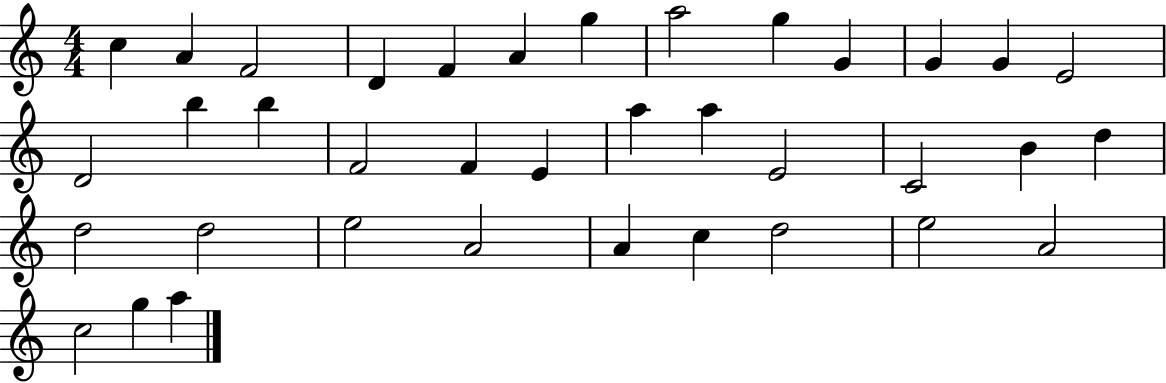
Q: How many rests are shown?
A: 0